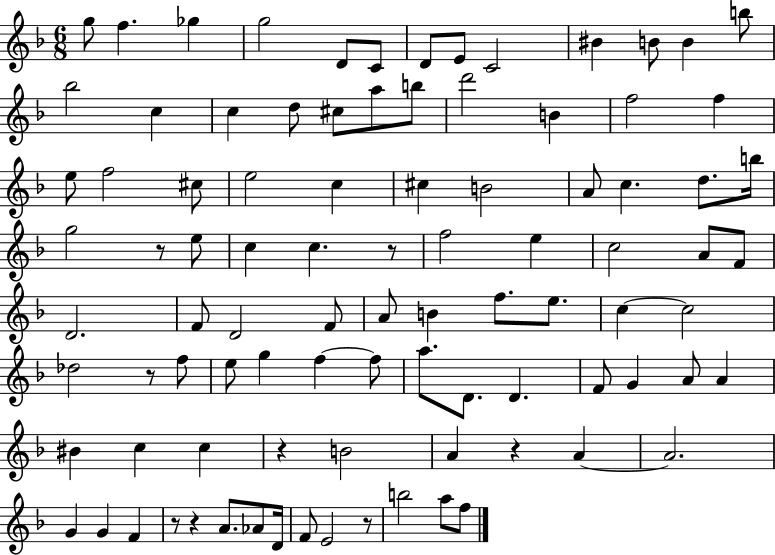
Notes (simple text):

G5/e F5/q. Gb5/q G5/h D4/e C4/e D4/e E4/e C4/h B#4/q B4/e B4/q B5/e Bb5/h C5/q C5/q D5/e C#5/e A5/e B5/e D6/h B4/q F5/h F5/q E5/e F5/h C#5/e E5/h C5/q C#5/q B4/h A4/e C5/q. D5/e. B5/s G5/h R/e E5/e C5/q C5/q. R/e F5/h E5/q C5/h A4/e F4/e D4/h. F4/e D4/h F4/e A4/e B4/q F5/e. E5/e. C5/q C5/h Db5/h R/e F5/e E5/e G5/q F5/q F5/e A5/e. D4/e. D4/q. F4/e G4/q A4/e A4/q B#4/q C5/q C5/q R/q B4/h A4/q R/q A4/q A4/h. G4/q G4/q F4/q R/e R/q A4/e. Ab4/e D4/s F4/e E4/h R/e B5/h A5/e F5/e